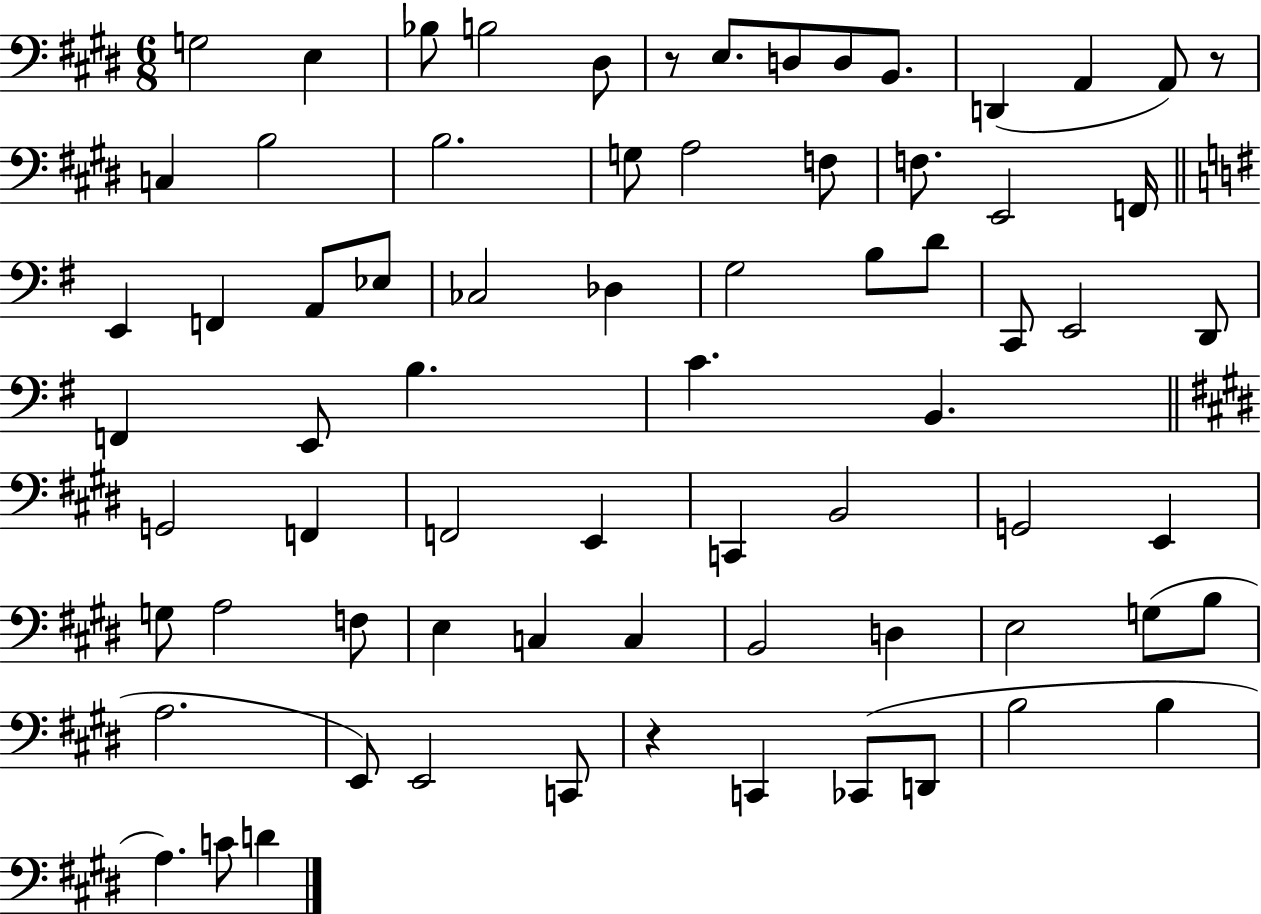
X:1
T:
M:6/8
L:1/8
K:E clef=bass
=G,4 E,2 | _B, =B,4 D, | z E,3/2 =D, =D, B,,3/2 | (=D,,2 A,,2 A,,) z |
=C,2 B,4 | B,6 | =G, A,4 =F, | =F,3/2 E,,4 =F,,/2 ||
K:Em clef=bass
E,,2 =F,,2 A,, _E, | _C,4 _D,2 | G,4 B, D | C,, E,,4 D,, |
=F,,2 E,, B,3 | C3 B,,3 ||
K:E clef=bass
=G,,4 =F,,2 | =F,,4 E,,2 | =C,,2 B,,4 | =G,,4 E,,2 |
=G, A,4 =F, | E,2 =C,2 =C,2 | B,,4 =D,2 | E,4 (=G, B, |
A,6 | E,,) E,,4 =C,, | z2 =C,,2 (_C,, =D,, | B,4 B,2 |
A,3) =C =D2 |]